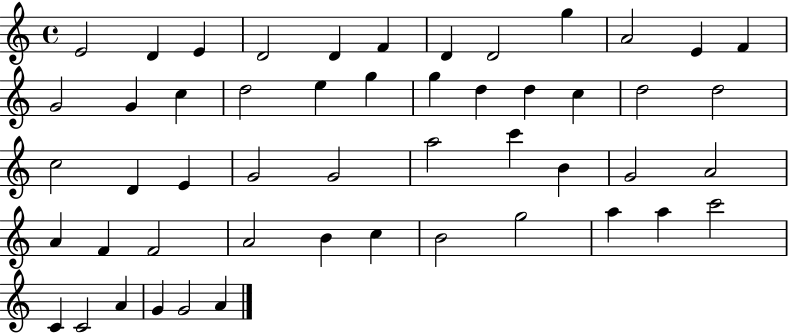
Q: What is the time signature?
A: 4/4